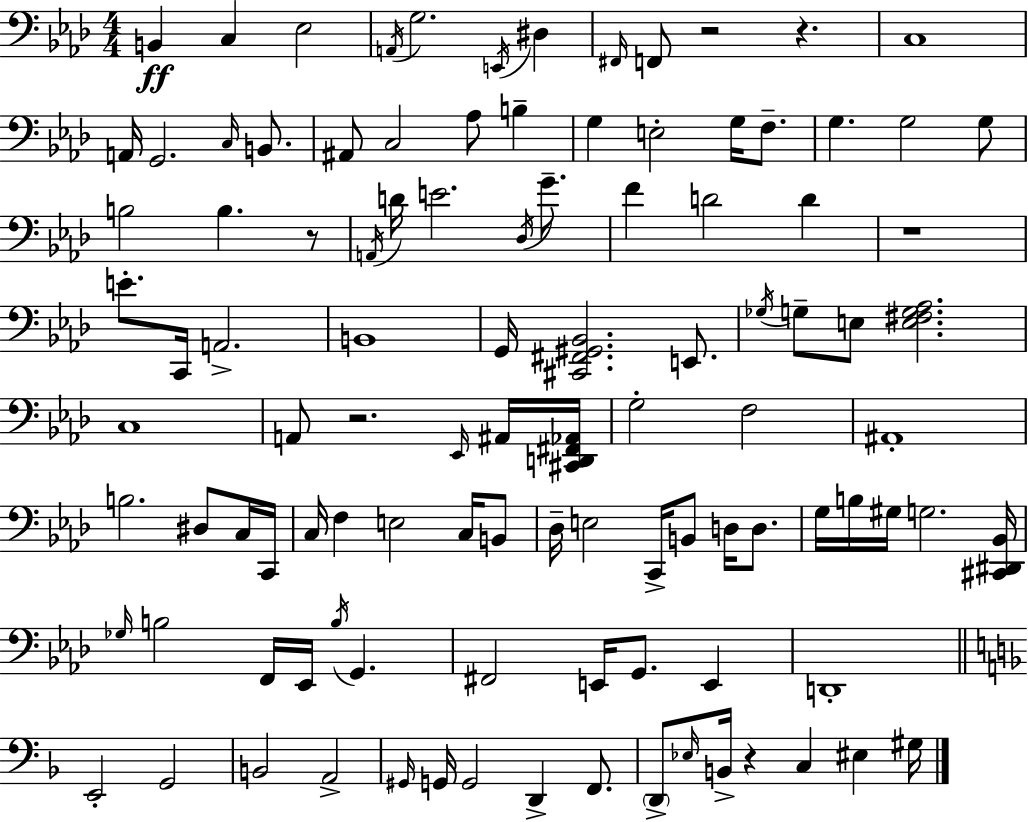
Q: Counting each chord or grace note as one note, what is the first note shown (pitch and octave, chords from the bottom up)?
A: B2